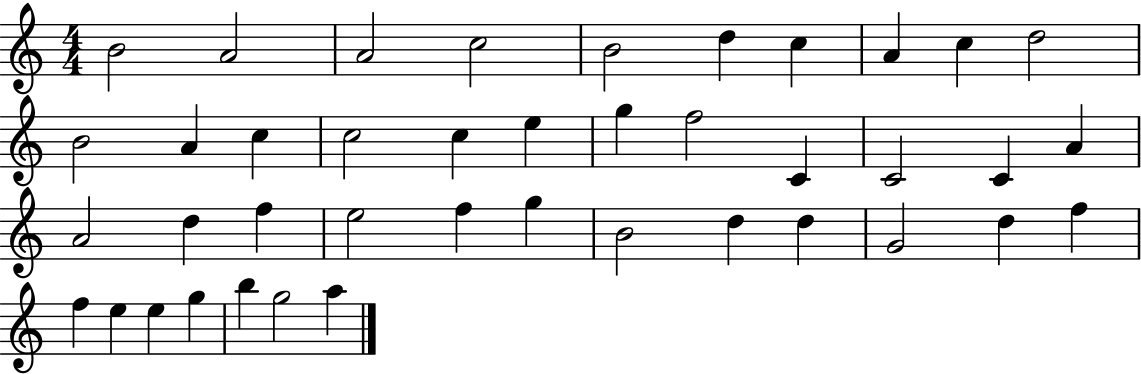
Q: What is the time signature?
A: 4/4